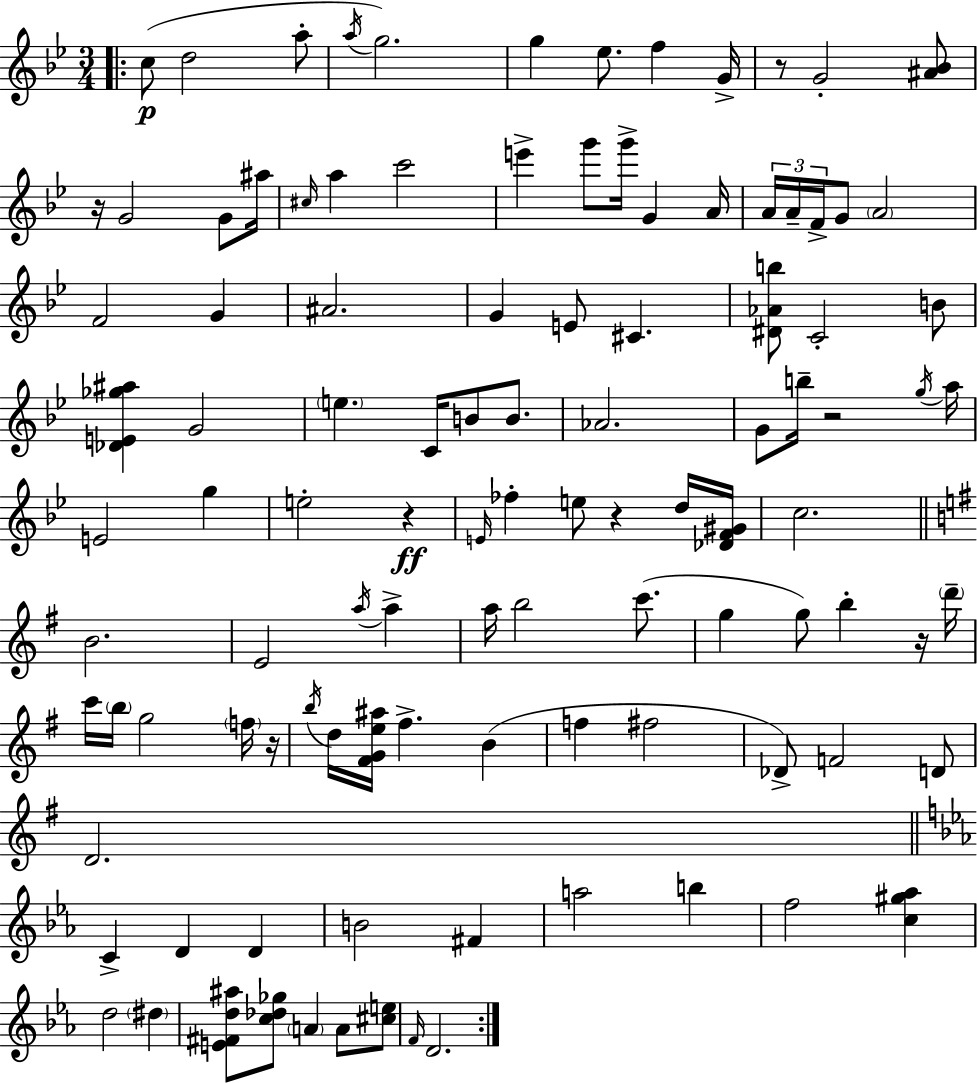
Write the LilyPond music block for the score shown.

{
  \clef treble
  \numericTimeSignature
  \time 3/4
  \key bes \major
  \repeat volta 2 { \bar ".|:" c''8(\p d''2 a''8-. | \acciaccatura { a''16 } g''2.) | g''4 ees''8. f''4 g'16-> | r8 g'2-. <ais' bes'>8 | \break r16 g'2 g'8 ais''16 | \grace { cis''16 } a''4 c'''2 | e'''4-> g'''8 g'''16-> g'4 a'16 | \tuplet 3/2 { a'16 a'16-- f'16-> } g'8 \parenthesize a'2 | \break f'2 g'4 | ais'2. | g'4 e'8 cis'4. | <dis' aes' b''>8 c'2-. b'8 | \break <des' e' ges'' ais''>4 g'2 | \parenthesize e''4. c'16 b'8 b'8. | aes'2. | g'8 b''16-- r2 \acciaccatura { g''16 } a''16 | \break e'2 g''4 | e''2-. r4\ff | \grace { e'16 } fes''4-. e''8 r4 d''16 <des' f' gis'>16 | c''2. | \break \bar "||" \break \key e \minor b'2. | e'2 \acciaccatura { a''16 } a''4-> | a''16 b''2 c'''8.( | g''4 g''8) b''4-. r16 \parenthesize d'''16-- | \break c'''16 \parenthesize b''16 g''2 \parenthesize f''16 r16 | \acciaccatura { b''16 } d''16 <fis' g' e'' ais''>16 fis''4.-> b'4( | f''4 fis''2 | des'8->) f'2 d'8 | \break d'2. | \bar "||" \break \key ees \major c'4-> d'4 d'4 | b'2 fis'4 | a''2 b''4 | f''2 <c'' gis'' aes''>4 | \break d''2 \parenthesize dis''4 | <e' fis' d'' ais''>8 <c'' des'' ges''>8 \parenthesize a'4 a'8 <cis'' e''>8 | \grace { f'16 } d'2. | }
}